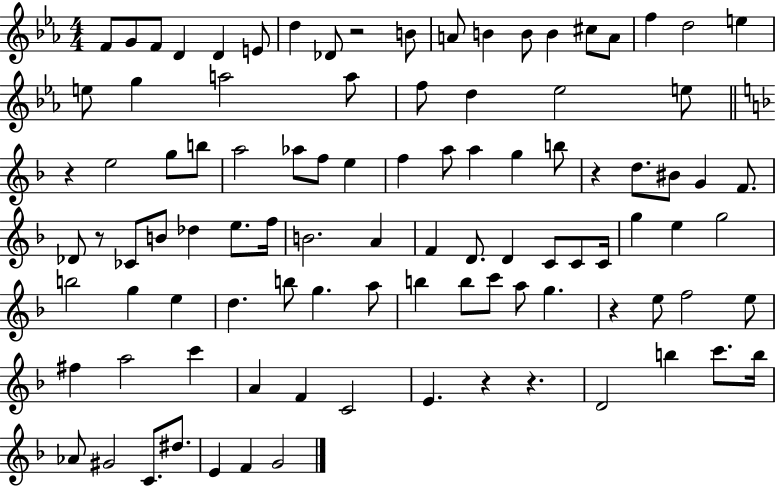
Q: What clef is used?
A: treble